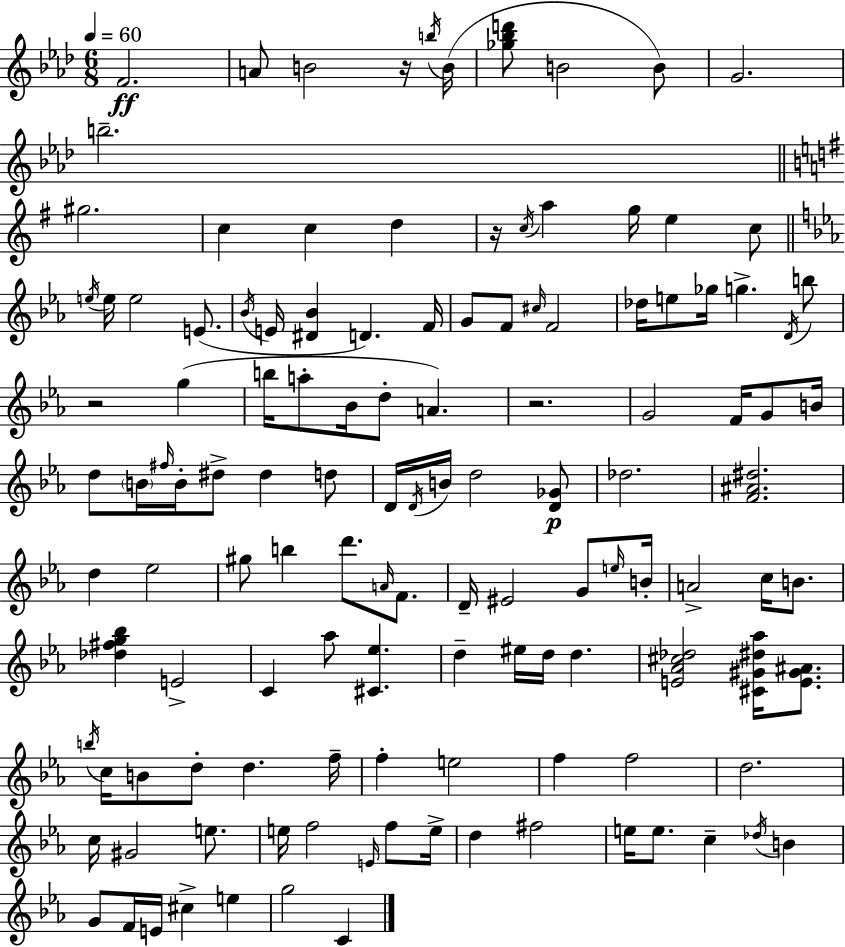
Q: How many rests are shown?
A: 4